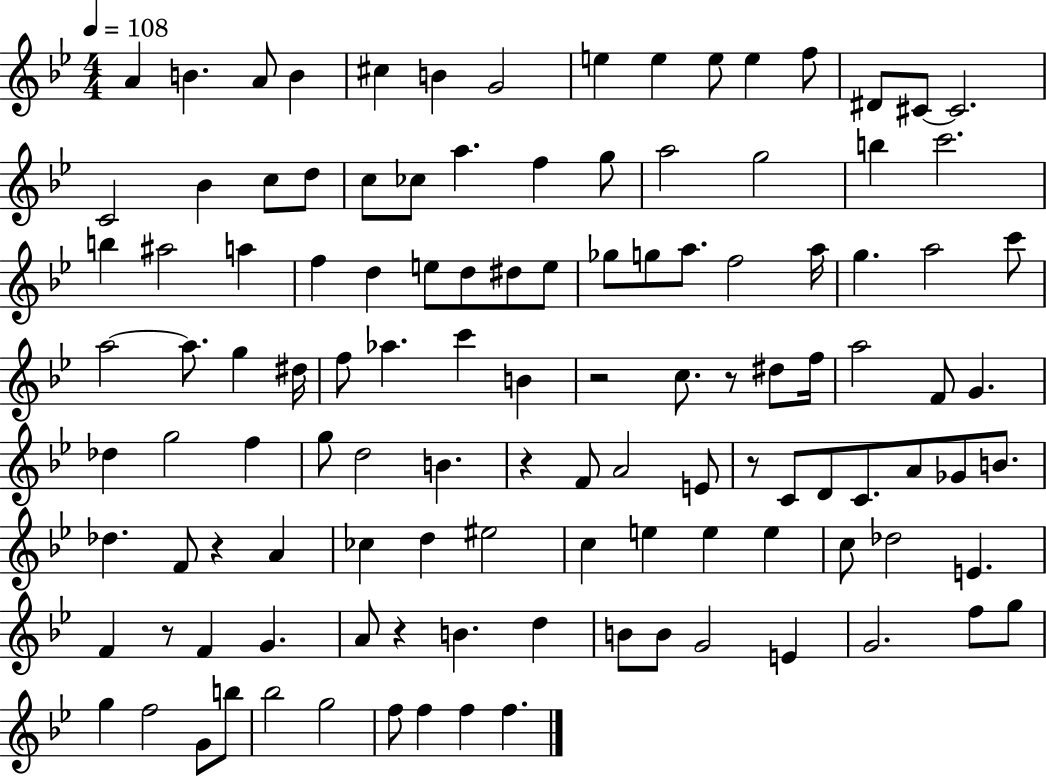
A4/q B4/q. A4/e B4/q C#5/q B4/q G4/h E5/q E5/q E5/e E5/q F5/e D#4/e C#4/e C#4/h. C4/h Bb4/q C5/e D5/e C5/e Cb5/e A5/q. F5/q G5/e A5/h G5/h B5/q C6/h. B5/q A#5/h A5/q F5/q D5/q E5/e D5/e D#5/e E5/e Gb5/e G5/e A5/e. F5/h A5/s G5/q. A5/h C6/e A5/h A5/e. G5/q D#5/s F5/e Ab5/q. C6/q B4/q R/h C5/e. R/e D#5/e F5/s A5/h F4/e G4/q. Db5/q G5/h F5/q G5/e D5/h B4/q. R/q F4/e A4/h E4/e R/e C4/e D4/e C4/e. A4/e Gb4/e B4/e. Db5/q. F4/e R/q A4/q Cb5/q D5/q E#5/h C5/q E5/q E5/q E5/q C5/e Db5/h E4/q. F4/q R/e F4/q G4/q. A4/e R/q B4/q. D5/q B4/e B4/e G4/h E4/q G4/h. F5/e G5/e G5/q F5/h G4/e B5/e Bb5/h G5/h F5/e F5/q F5/q F5/q.